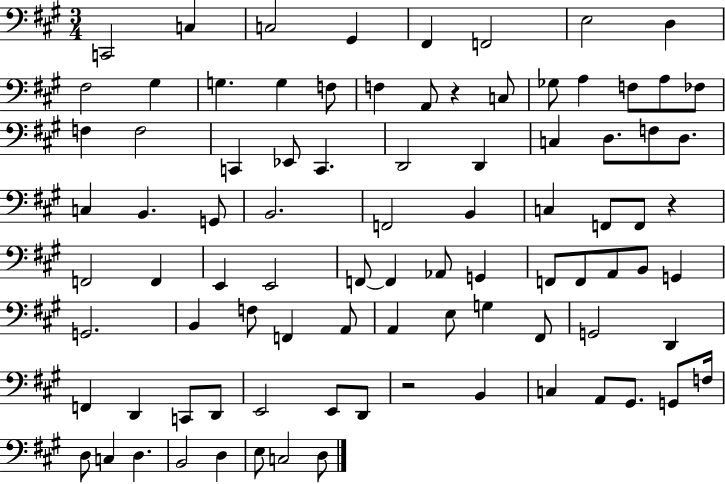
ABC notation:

X:1
T:
M:3/4
L:1/8
K:A clef=bass
=C,,4 =C,2 | =C,4 G,,2 | F,,2 =F,,4 | E,4 D,2 |
F,4 G,2 | =G,3 =G,2 =F, | =F,2 A,, z2 =C, | _G, A,2 =F, A, _F, |
=F,2 =F,4 | =C,,2 _E,, =C,,3 | D,,4 D,,2 | =C,2 D,3/2 =F, D,3/2 |
=C,2 B,,3 =G,, | B,,6 | =F,,4 B,,2 | =C,2 =F,, =F,, z2 |
=F,,4 =F,,2 | E,,2 E,,4 | =F,,- =F,,2 _A,, =G,,2 | =F,, =F,, A,, B,, =G,,2 |
=G,,6 | B,,2 =F, =F,,2 A,, | A,,2 E, =G,2 F,, | =G,,4 D,,2 |
=F,,2 D,,2 =C,, D,, | E,,4 E,, D,, | z4 B,,2 | =C,2 A,, G,,3/2 =G,, =F,/2 |
D, =C,2 D,3 | B,,4 D,2 | E, =C,4 D, |]